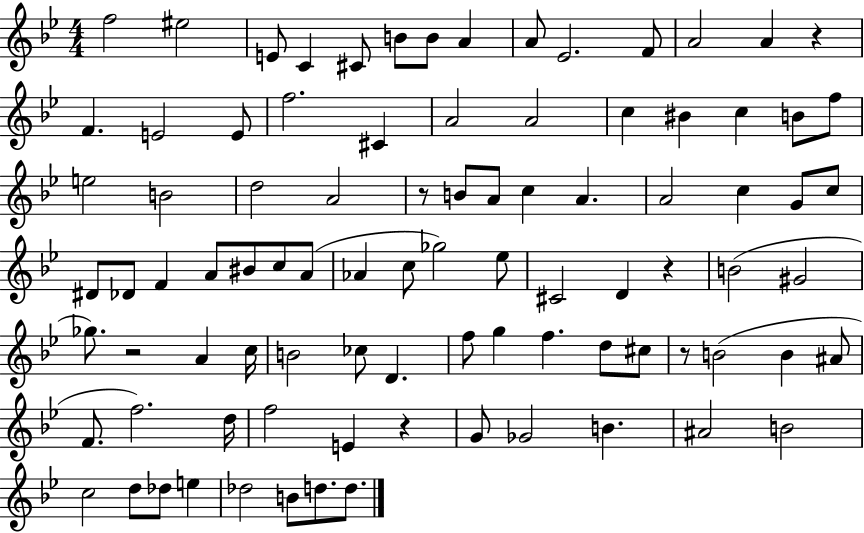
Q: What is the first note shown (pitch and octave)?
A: F5